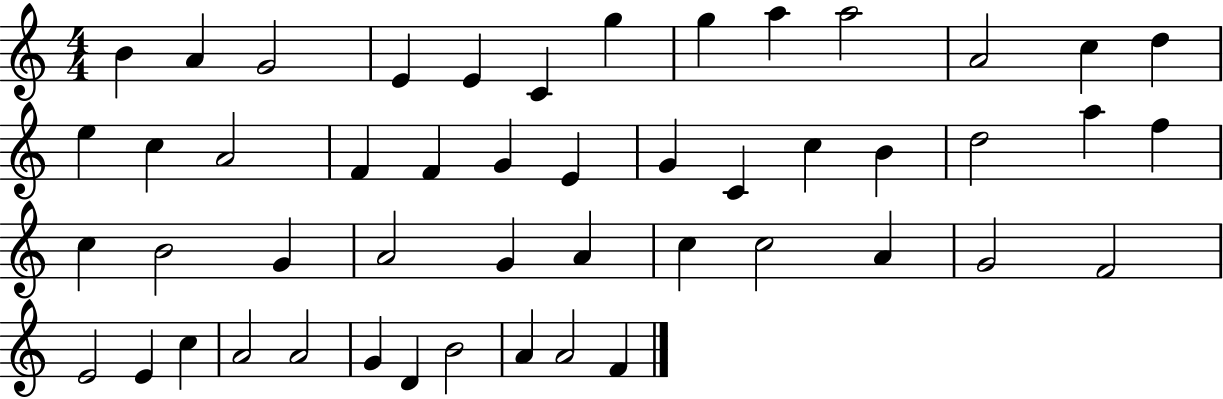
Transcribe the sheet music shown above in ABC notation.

X:1
T:
M:4/4
L:1/8
K:C
B2 A2 G4 | E2 E2 C2 g2 | g2 a2 a4 | A4 c2 d2 |
e2 c2 A4 | F2 F2 G2 E2 | G2 C2 c2 B2 | d4 a2 f2 |
c2 B4 G2 | A4 G2 A2 | c2 c4 A2 | G4 F4 |
E4 E2 c2 | A4 A4 | G2 D2 B4 | A2 A4 F2 |]